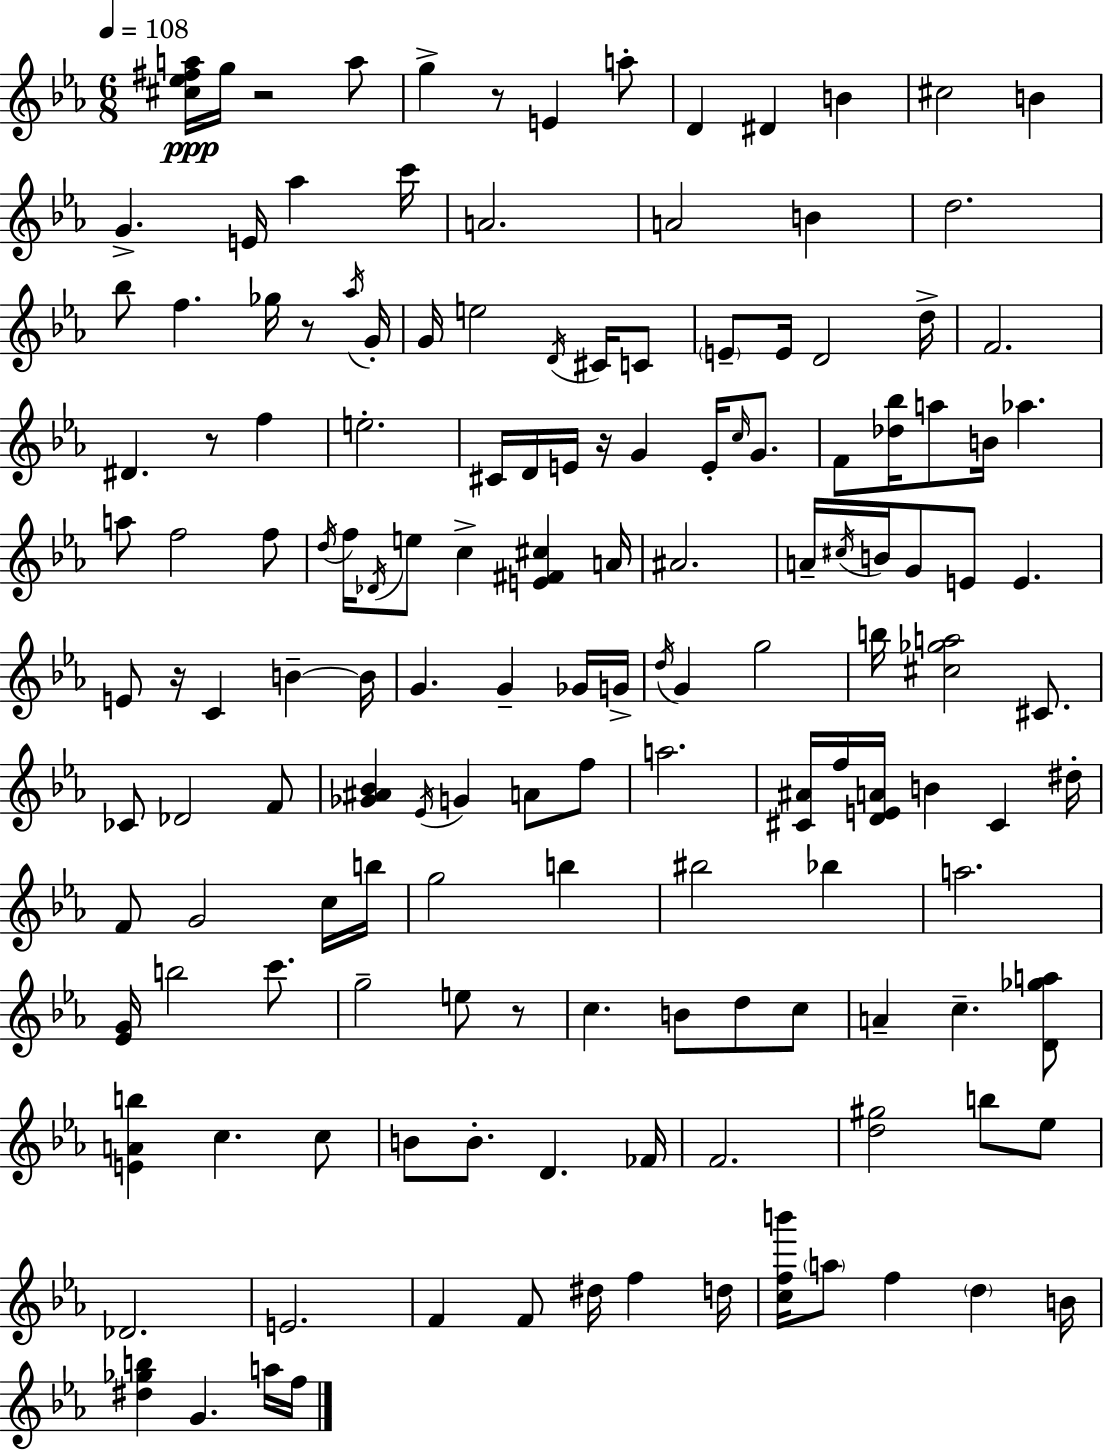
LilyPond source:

{
  \clef treble
  \numericTimeSignature
  \time 6/8
  \key ees \major
  \tempo 4 = 108
  <cis'' ees'' fis'' a''>16\ppp g''16 r2 a''8 | g''4-> r8 e'4 a''8-. | d'4 dis'4 b'4 | cis''2 b'4 | \break g'4.-> e'16 aes''4 c'''16 | a'2. | a'2 b'4 | d''2. | \break bes''8 f''4. ges''16 r8 \acciaccatura { aes''16 } g'16-. | g'16 e''2 \acciaccatura { d'16 } cis'16 c'8 | \parenthesize e'8-- e'16 d'2 d''16-> | f'2. | \break dis'4. r8 f''4 | e''2.-. | cis'16 d'16 e'16 r16 g'4 e'16-. \grace { c''16 } g'8. | f'8 <des'' bes''>16 a''8 b'16 aes''4. | \break a''8 f''2 f''8 | \acciaccatura { d''16 } f''16 \acciaccatura { des'16 } e''8 c''4-> <e' fis' cis''>4 a'16 | ais'2. | a'16-- \acciaccatura { cis''16 } b'16 g'8 e'8 e'4. | \break e'8 r16 c'4 b'4--~ b'16 | g'4. g'4-- ges'16 g'16-> | \acciaccatura { d''16 } g'4 g''2 | b''16 <cis'' ges'' a''>2 cis'8. | \break ces'8 des'2 f'8 | <ges' ais' bes'>4 \acciaccatura { ees'16 } g'4 a'8 f''8 | a''2. | <cis' ais'>16 f''16 <d' e' a'>16 b'4 cis'4 dis''16-. | \break f'8 g'2 c''16 b''16 | g''2 b''4 | bis''2 bes''4 | a''2. | \break <ees' g'>16 b''2 c'''8. | g''2-- e''8 r8 | c''4. b'8 d''8 c''8 | a'4-- c''4.-- <d' ges'' a''>8 | \break <e' a' b''>4 c''4. c''8 | b'8 b'8.-. d'4. fes'16 | f'2. | <d'' gis''>2 b''8 ees''8 | \break des'2. | e'2. | f'4 f'8 dis''16 f''4 d''16 | <c'' f'' b'''>16 \parenthesize a''8 f''4 \parenthesize d''4 b'16 | \break <dis'' ges'' b''>4 g'4. a''16 f''16 | \bar "|."
}